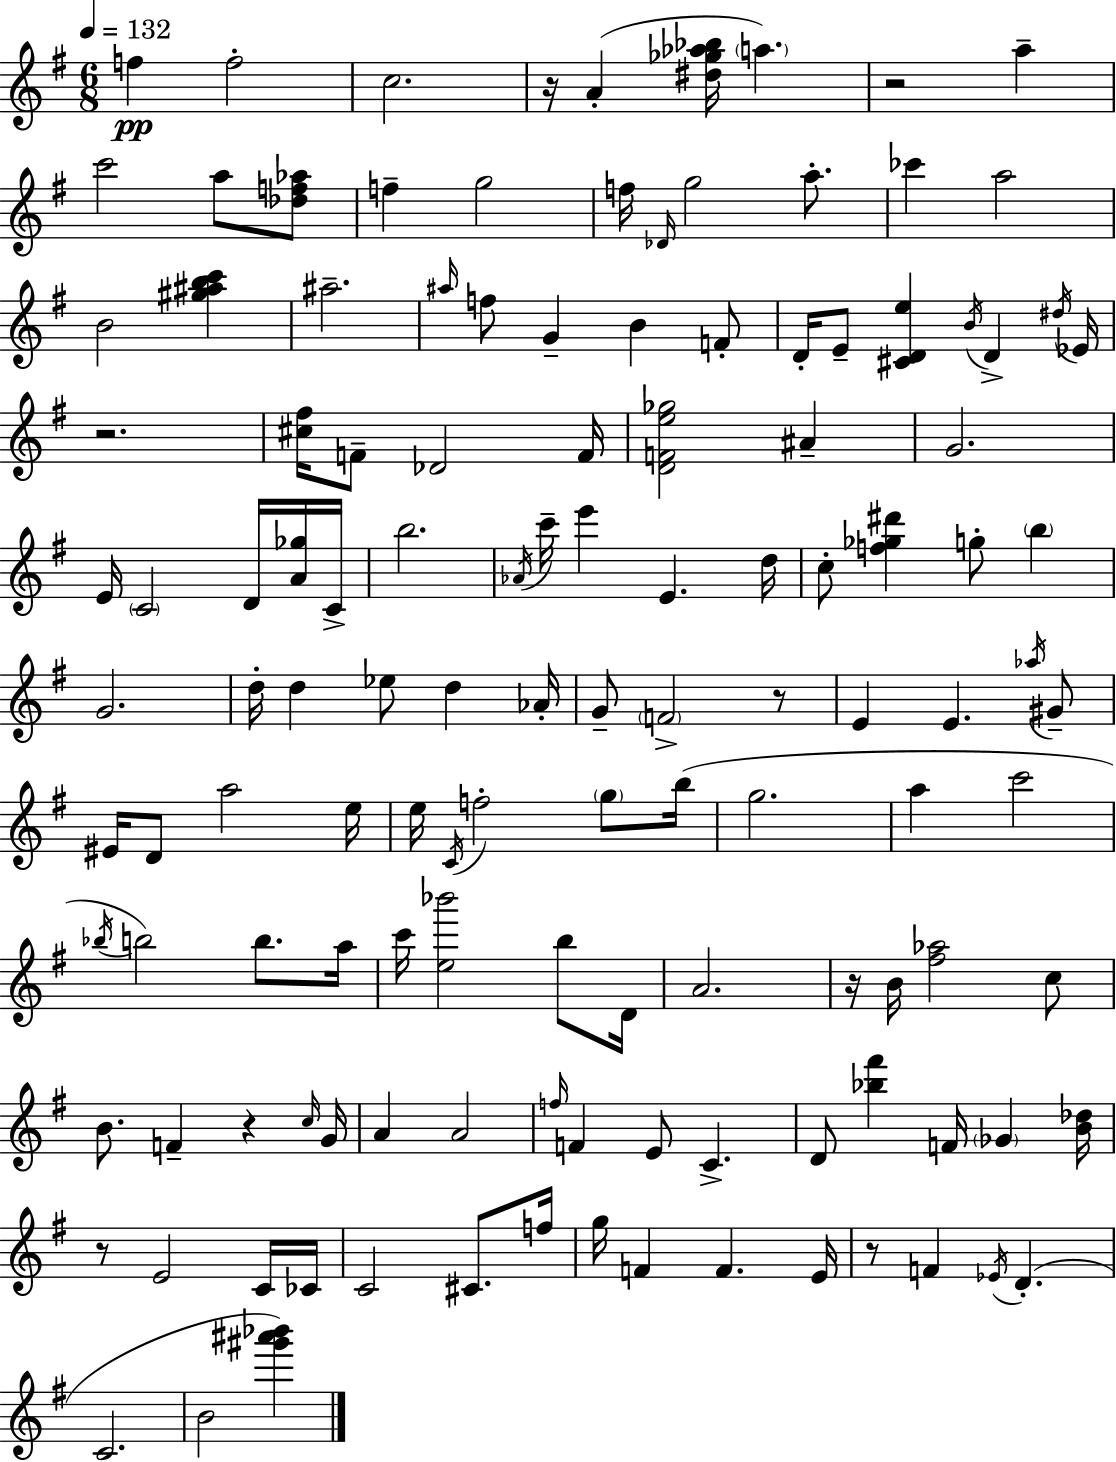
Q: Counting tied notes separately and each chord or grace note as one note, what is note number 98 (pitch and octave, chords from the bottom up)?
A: F5